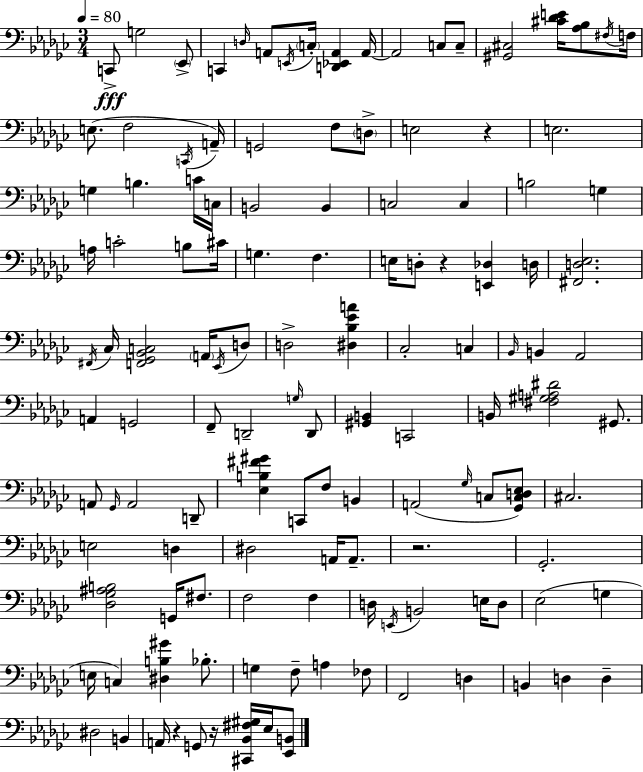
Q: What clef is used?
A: bass